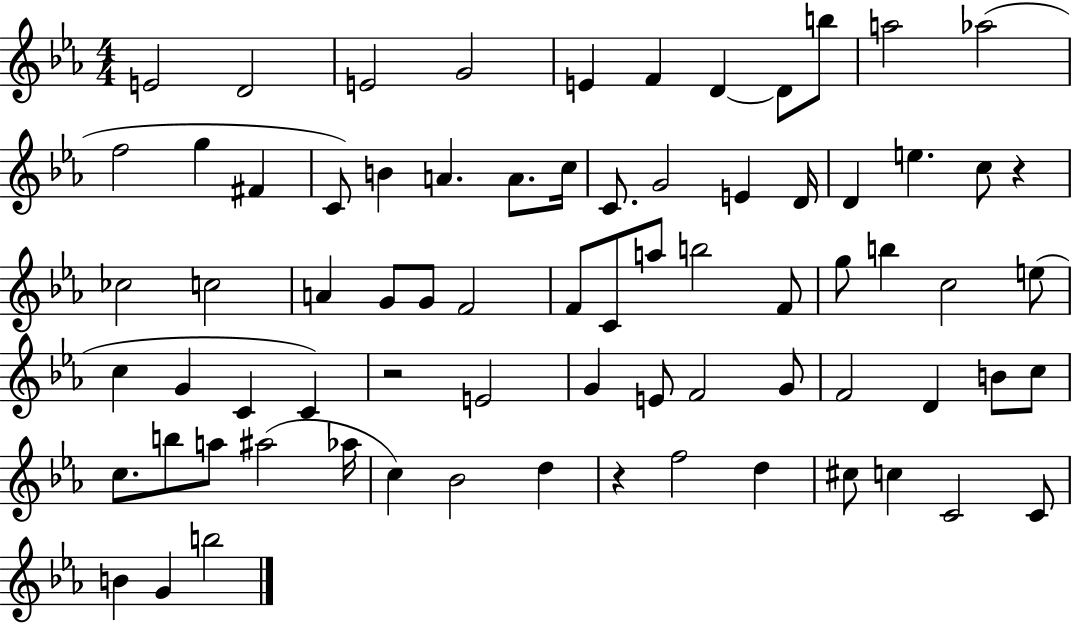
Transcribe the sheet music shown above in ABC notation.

X:1
T:
M:4/4
L:1/8
K:Eb
=E4 D4 | =E4 G4 | =E2 F2 D2- D =b | =a4 (_a4 |
f4 g2 ^F2 | C) =B2 =A3 =A3/2 c/2 | C3/2 G4 =E2 D/2 | D2 =e3 c z2 |
_c4 =c4 | =A2 G G F4 | F C =a =b4 F | g =b2 c4 (=e |
c2 G2 C2 C2) | z4 =E4 | G2 =E F4 G | F4 D2 =B c |
c3/2 =b =a (^a4 _a/2 | c2) B4 d2 | z2 f4 d2 | ^c =c2 =C4 =C |
=B2 G2 =b4 |]